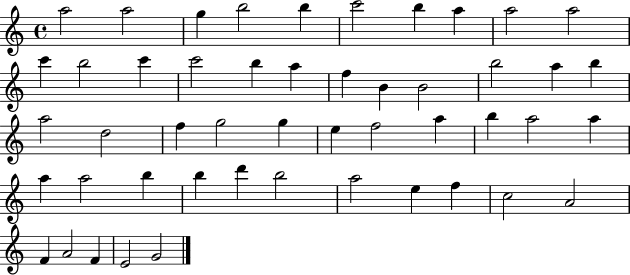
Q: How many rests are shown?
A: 0